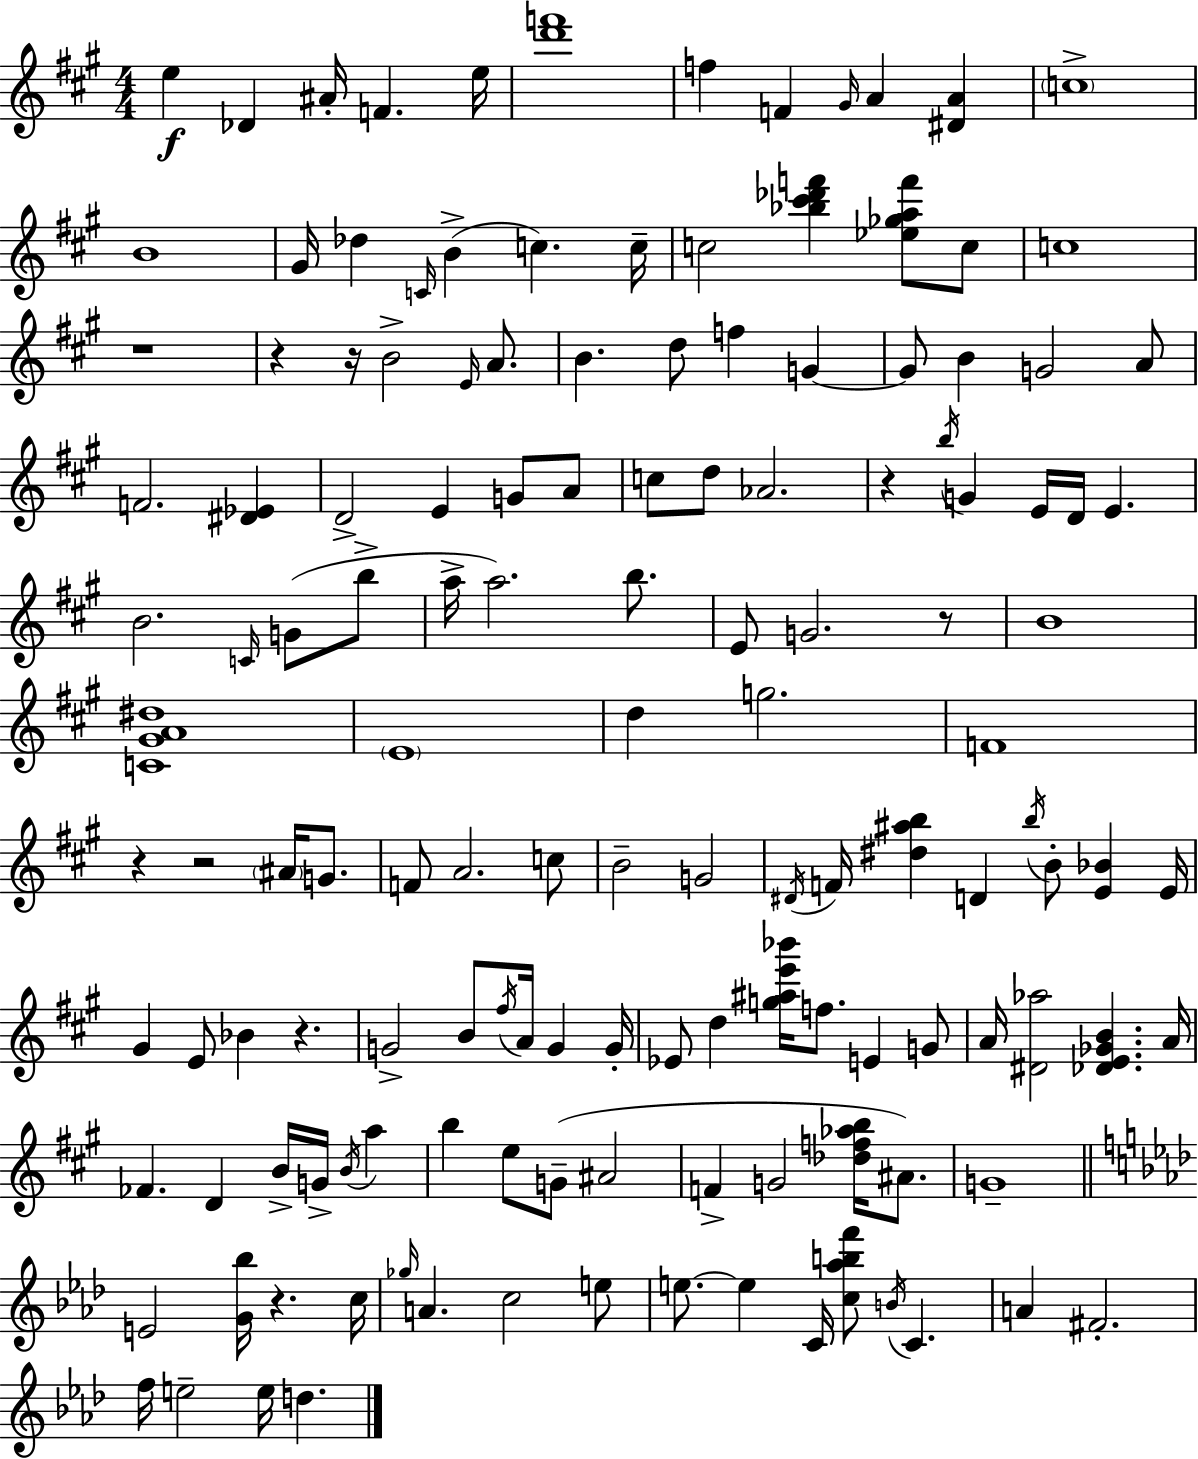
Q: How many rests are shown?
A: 9